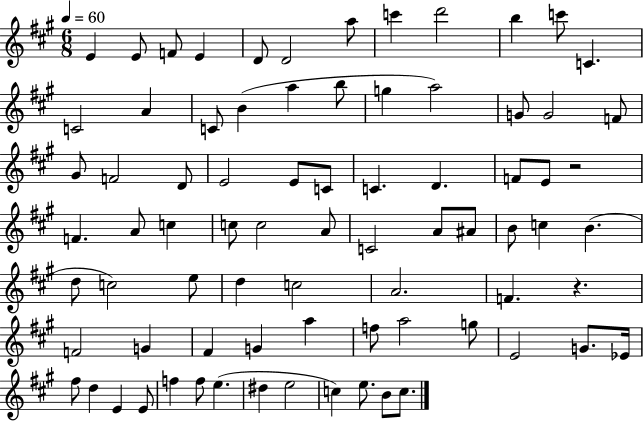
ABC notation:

X:1
T:
M:6/8
L:1/8
Q:1/4=60
K:A
E2 E =F E2 | D D4 a | =c'2 d'4 | b2 =c' =C3 |
=C4 A2 | =C (B2 a2 b | =g2 a4) | =G =G4 =F |
G =F4 D | E4 E =C | =C3 D3 | =F E z4 |
=F3 A =c2 | =c =c4 A | =C4 A ^A | B =c2 (B3 |
d =c4) e | d2 =c4 | A6 | =F3 z3 |
=F4 =G2 | F2 =G2 a2 | =f a4 =g | E4 =G3/2 _E/2 |
f d2 E2 E | =f2 =f (e3 | ^d2 e4 | =c2) e3/2 B =c3/2 |]